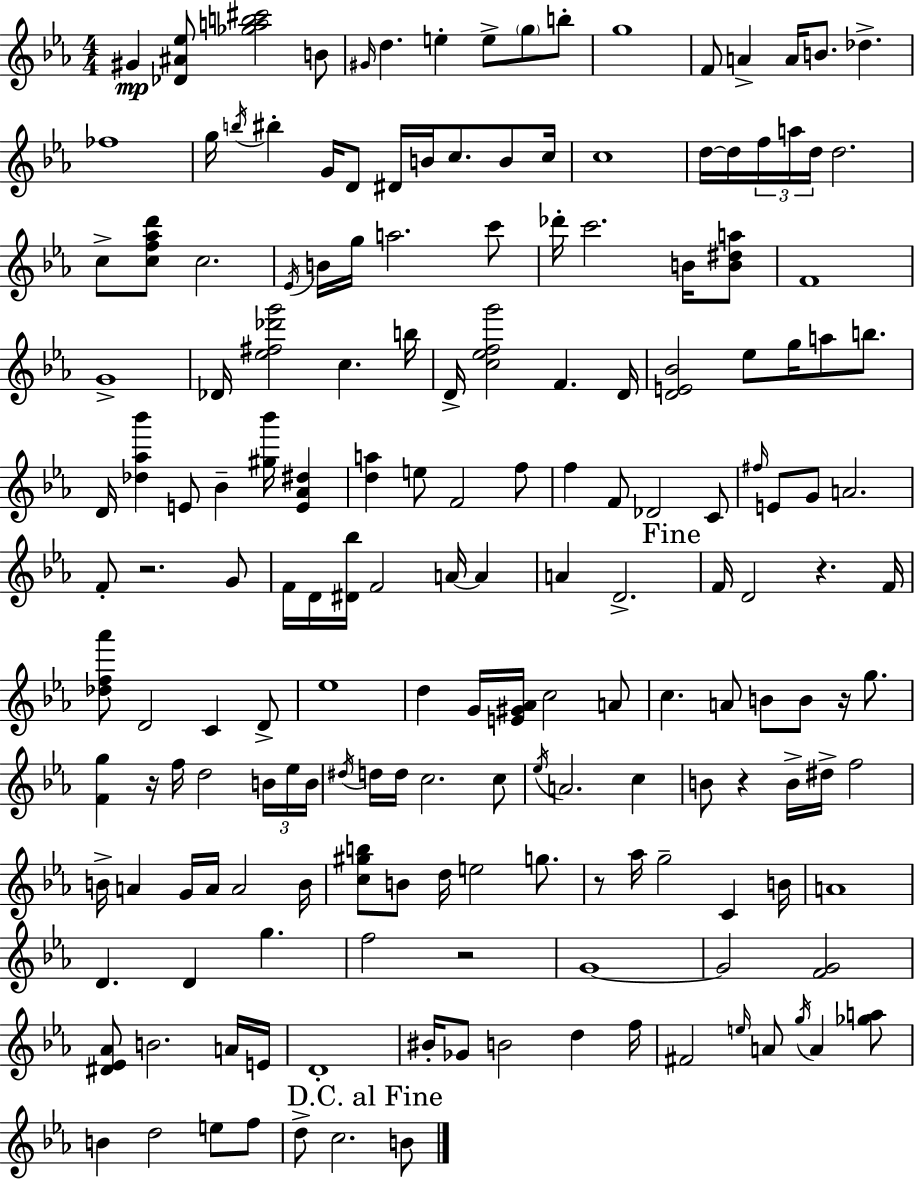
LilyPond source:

{
  \clef treble
  \numericTimeSignature
  \time 4/4
  \key ees \major
  gis'4\mp <des' ais' ees''>8 <ges'' a'' b'' cis'''>2 b'8 | \grace { gis'16 } d''4. e''4-. e''8-> \parenthesize g''8 b''8-. | g''1 | f'8 a'4-> a'16 b'8. des''4.-> | \break fes''1 | g''16 \acciaccatura { b''16 } bis''4-. g'16 d'8 dis'16 b'16 c''8. b'8 c''16 | c''1 | d''16~ d''16 \tuplet 3/2 { f''16 a''16 d''16 } d''2. | \break c''8-> <c'' f'' aes'' d'''>8 c''2. | \acciaccatura { ees'16 } b'16 g''16 a''2. c'''8 | des'''16-. c'''2. b'16 <b' dis'' a''>8 | f'1 | \break g'1-> | des'16 <ees'' fis'' des''' g'''>2 c''4. b''16 | d'16-> <c'' ees'' f'' g'''>2 f'4. d'16 | <d' e' bes'>2 ees''8 g''16 a''8 b''8. | \break d'16 <des'' aes'' bes'''>4 e'8 bes'4-- <gis'' bes'''>16 <e' aes' dis''>4 | <d'' a''>4 e''8 f'2 f''8 | f''4 f'8 des'2 c'8 | \grace { fis''16 } e'8 g'8 a'2. | \break f'8-. r2. g'8 | f'16 d'16 <dis' bes''>16 f'2 a'16~ a'4 | a'4 d'2.-> | \once \override Score.RehearsalMark.break-visibility = #begin-of-line-invisible \once \override Score.RehearsalMark.self-alignment-X = #RIGHT \mark "Fine" f'16 d'2 r4. f'16 | \break <des'' f'' aes'''>8 d'2 c'4 d'8-> | ees''1 | d''4 g'16 <e' gis' aes'>16 c''2 a'8 | c''4. a'8 b'8 b'8 r16 g''8. | \break <f' g''>4 r16 f''16 d''2 \tuplet 3/2 { b'16 ees''16 b'16 } | \acciaccatura { dis''16 } d''16 d''16 c''2. c''8 | \acciaccatura { ees''16 } a'2. c''4 | b'8 r4 b'16-> dis''16-> f''2 | \break b'16-> a'4 g'16 a'16 a'2 b'16 | <c'' gis'' b''>8 b'8 d''16 e''2 g''8. | r8 aes''16 g''2-- c'4 b'16 | a'1 | \break d'4. d'4 g''4. | f''2 r2 | g'1~ | g'2 <f' g'>2 | \break <dis' ees' aes'>8 b'2. a'16 e'16 | d'1-. | bis'16-. ges'8 b'2 d''4 f''16 | fis'2 \grace { e''16 } a'8 \acciaccatura { g''16 } a'4 <ges'' a''>8 | \break b'4 d''2 e''8 f''8 | d''8-> c''2. b'8 | \once \override Score.RehearsalMark.break-visibility = #begin-of-line-invisible \once \override Score.RehearsalMark.self-alignment-X = #RIGHT \mark "D.C. al Fine" \bar "|."
}